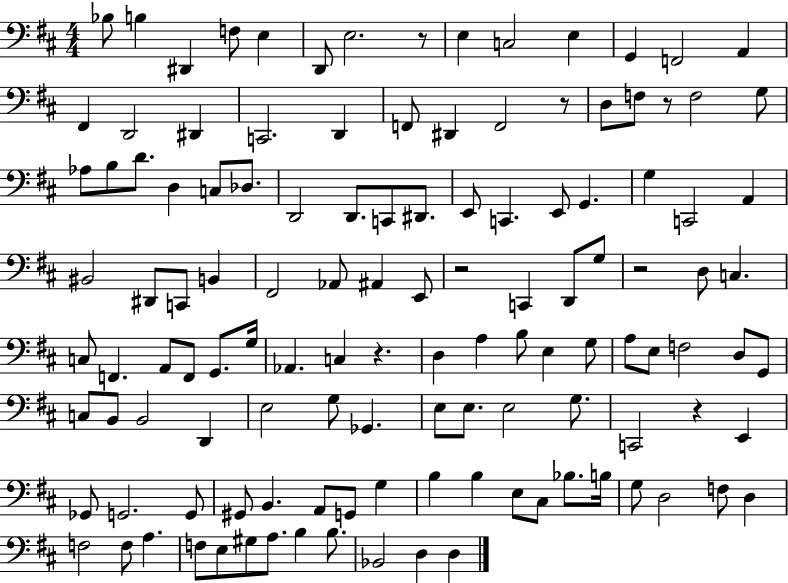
Bb3/e B3/q D#2/q F3/e E3/q D2/e E3/h. R/e E3/q C3/h E3/q G2/q F2/h A2/q F#2/q D2/h D#2/q C2/h. D2/q F2/e D#2/q F2/h R/e D3/e F3/e R/e F3/h G3/e Ab3/e B3/e D4/e. D3/q C3/e Db3/e. D2/h D2/e. C2/e D#2/e. E2/e C2/q. E2/e G2/q. G3/q C2/h A2/q B#2/h D#2/e C2/e B2/q F#2/h Ab2/e A#2/q E2/e R/h C2/q D2/e G3/e R/h D3/e C3/q. C3/e F2/q. A2/e F2/e G2/e. G3/s Ab2/q. C3/q R/q. D3/q A3/q B3/e E3/q G3/e A3/e E3/e F3/h D3/e G2/e C3/e B2/e B2/h D2/q E3/h G3/e Gb2/q. E3/e E3/e. E3/h G3/e. C2/h R/q E2/q Gb2/e G2/h. G2/e G#2/e B2/q. A2/e G2/e G3/q B3/q B3/q E3/e C#3/e Bb3/e. B3/s G3/e D3/h F3/e D3/q F3/h F3/e A3/q. F3/e E3/e G#3/e A3/e. B3/q B3/e. Bb2/h D3/q D3/q